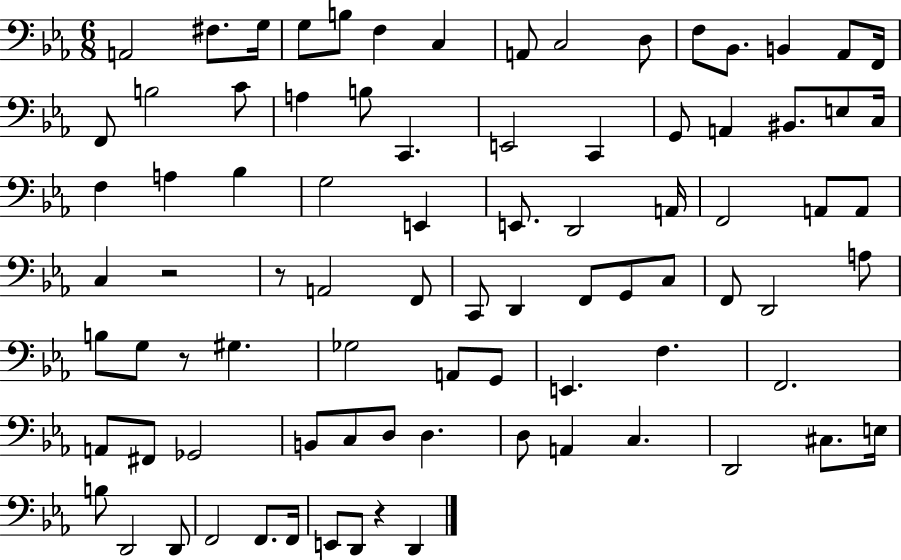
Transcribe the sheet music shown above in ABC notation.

X:1
T:
M:6/8
L:1/8
K:Eb clef=bass
=A,,4 ^F,3/2 G,/2 | G, =B, F,2 C,2 | =A,, C,4 D, | F, B,,3/2 =B,,2 A,, F,,/2 |
F,, =B,4 C | =A,2 =B, C,,3 | =E,,4 C,,2 | G,, =A,,2 ^B,,3/2 =E, C,/2 |
F,2 =A,2 B,2 | G,4 =E,,2 | =E,,3/2 D,,4 =A,,/2 | F,,4 =A,, =A,, |
C,2 z4 | z =A,,4 F,, | C,, D,,2 F,, G,, C, | F,, D,,4 =A, |
=B, G, z ^G,3 | _G,4 =A,, =G,, | =E,,3 F,3 | F,,6 |
=A,, ^F,, _G,,4 | =B,, C, D, D,3 | D, =A,,2 C,3 | D,,4 ^C,3/2 =E,/2 |
=B, D,,4 D,, | F,,4 F,,3/2 F,,/2 | =E,, D,, z2 D,,2 |]